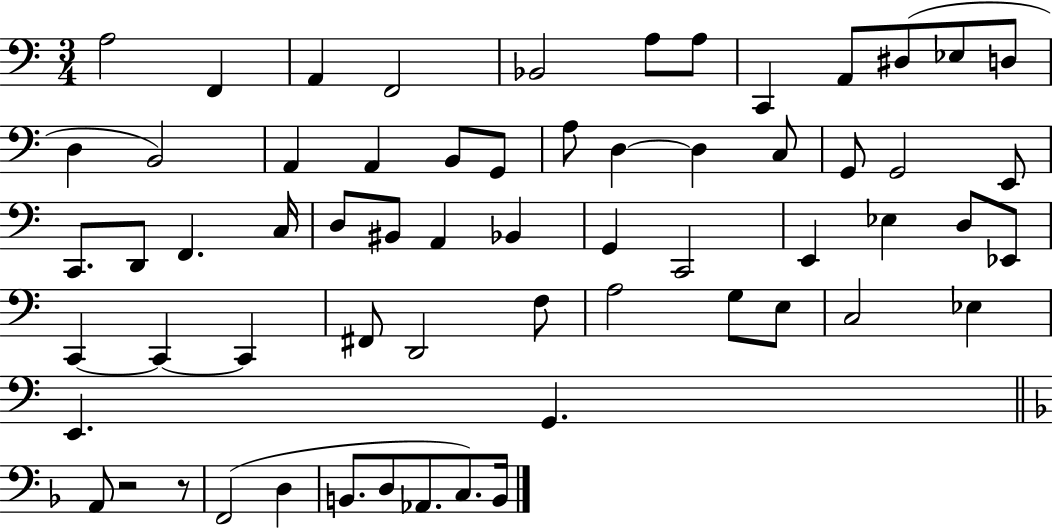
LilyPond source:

{
  \clef bass
  \numericTimeSignature
  \time 3/4
  \key c \major
  a2 f,4 | a,4 f,2 | bes,2 a8 a8 | c,4 a,8 dis8( ees8 d8 | \break d4 b,2) | a,4 a,4 b,8 g,8 | a8 d4~ d4 c8 | g,8 g,2 e,8 | \break c,8. d,8 f,4. c16 | d8 bis,8 a,4 bes,4 | g,4 c,2 | e,4 ees4 d8 ees,8 | \break c,4~ c,4~ c,4 | fis,8 d,2 f8 | a2 g8 e8 | c2 ees4 | \break e,4. g,4. | \bar "||" \break \key f \major a,8 r2 r8 | f,2( d4 | b,8. d8 aes,8. c8.) b,16 | \bar "|."
}